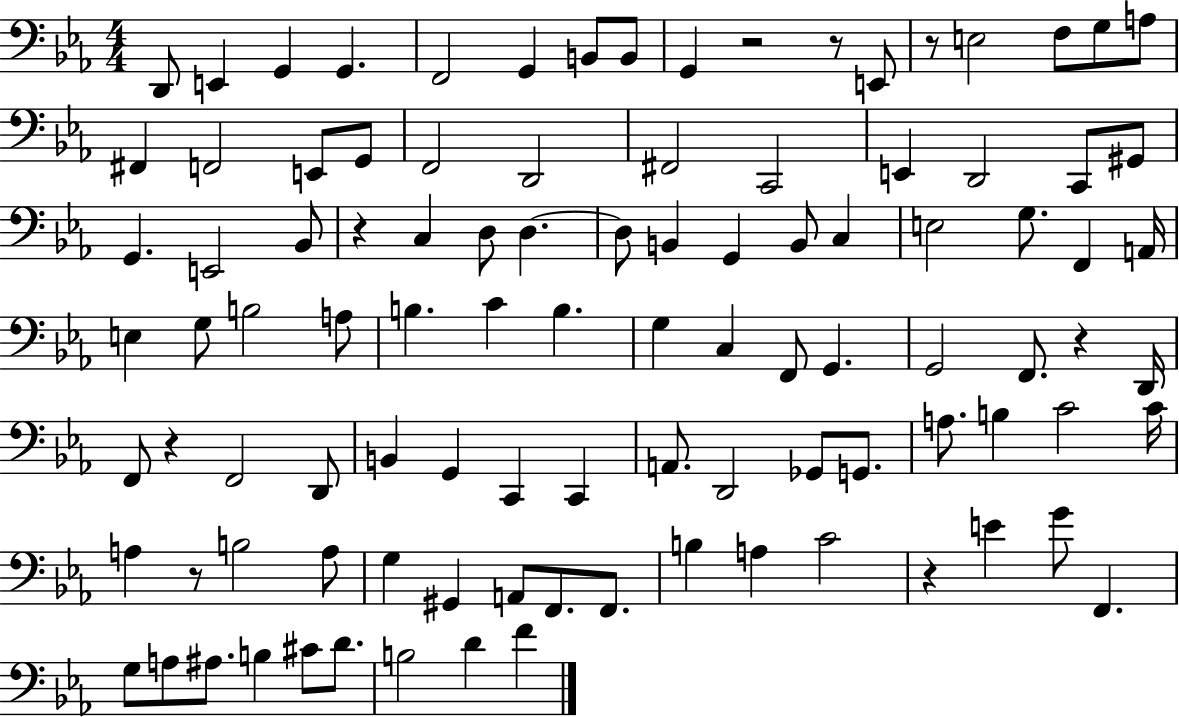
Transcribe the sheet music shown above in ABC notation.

X:1
T:
M:4/4
L:1/8
K:Eb clef=bass
D,, =E,,2 G,,2 G,,3 | F,,4 G,,2 =B,, =B,, | G,,2 z4 z =E,, | z =E,4 F, G, =A, |
^F,,2 =F,,4 =E,, G,, | F,,4 D,,4 | ^F,,4 C,,4 | =E,,2 D,,4 C,, ^G,, |
G,,3 =E,,4 B,, | z2 C,2 D, D,3- | D, =B,,2 G,,2 =B,, C,2 | =E,4 G,3/2 F,,2 =A,,/2 |
=E,2 G, =B,4 =A, | =B,3 C2 =B,3 | G,2 C,2 F,, G,,3 | G,,4 F,,3/2 z2 D,,/2 |
F,, z2 F,,4 D,, | =B,,2 G,,2 C,,2 C,,2 | =A,,3/2 D,,4 _G,, =G,,3/2 | =A,3/2 =B,2 C4 C/2 |
=A,2 z =B,4 =A, | G,2 ^G,,2 =A,, F,,3/2 F,,3/2 | =B,2 =A,2 C4 | z2 =E2 G F,,3 |
G, =A, ^A,3/2 =B,2 ^C D3/2 | =B,4 D2 F2 |]